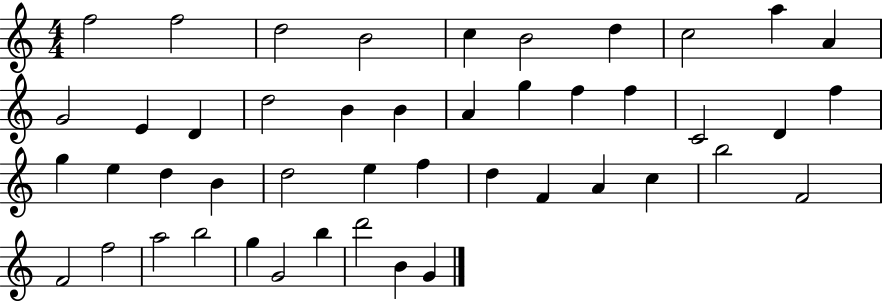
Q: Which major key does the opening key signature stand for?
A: C major